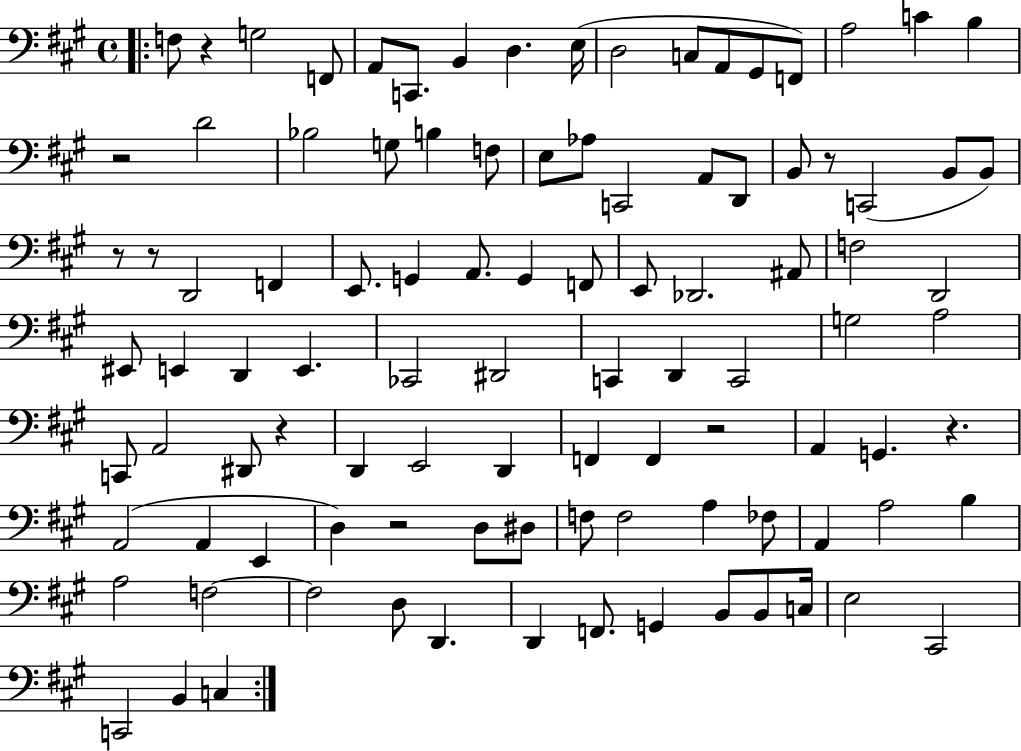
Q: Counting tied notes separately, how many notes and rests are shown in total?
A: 101